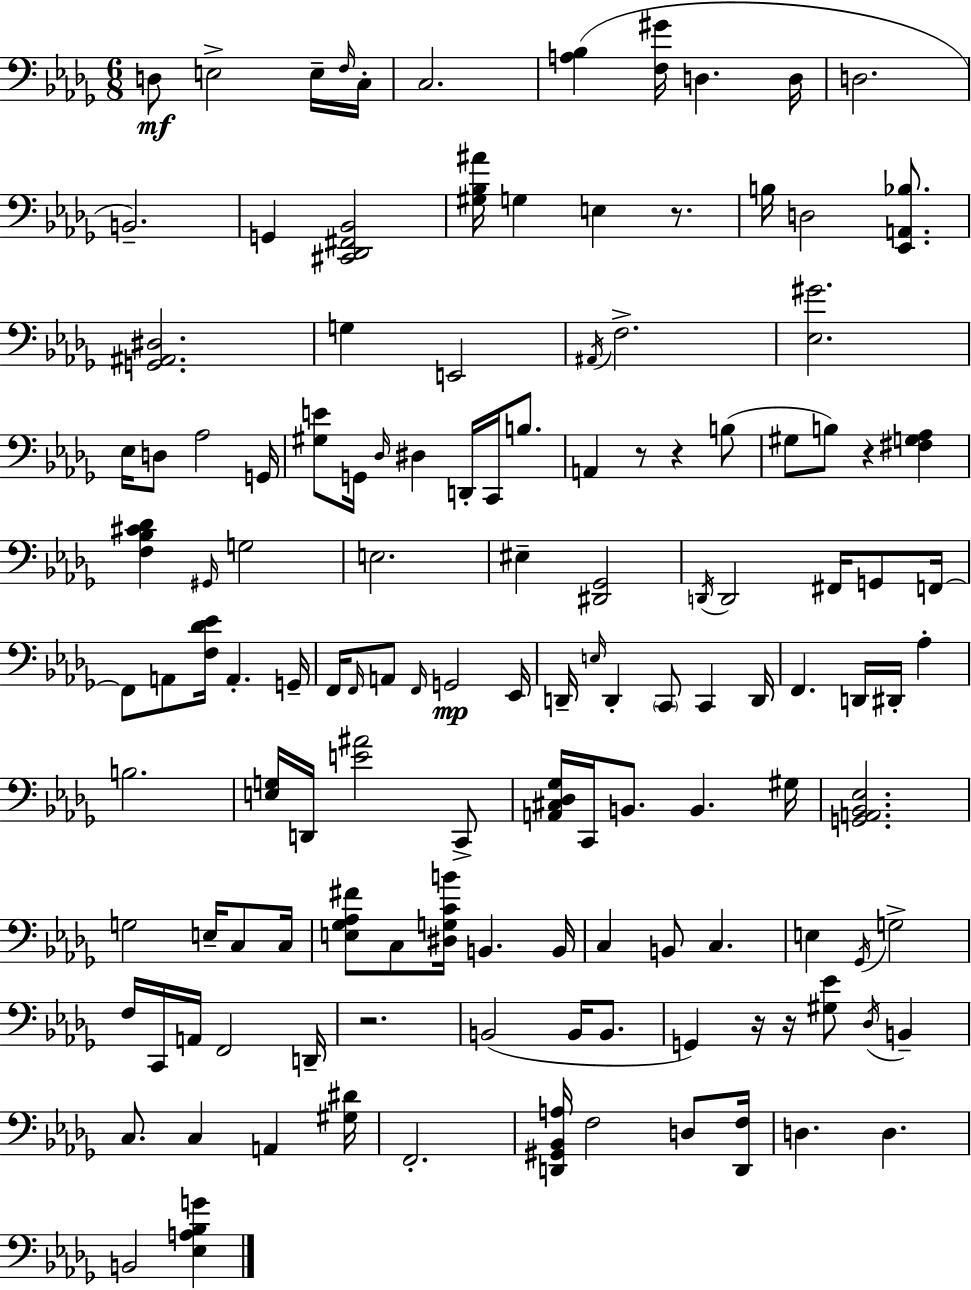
X:1
T:
M:6/8
L:1/8
K:Bbm clef=bass
!mf!=D, !accent!=E,4 !tenuto!=E,/2 {F,/2} .C,/2 | C,6 | ([=A,B,]2 [F,^G]/2 =D,3 =D,/2 | =D,6 |
!tenuto!=B,,6) | =G,,2 [^C,,D,,^F,,B,,]4 | [^G,B,^A]/2 =G,2 =E,2 z3/2 | =B,/2 =D,4 [E,,=A,,_B,]3/2 |
[=G,,^A,,^D,]6 | =G,2 =E,,4 | {/^A,,/2} !accent!F,6 | [E,^G]6 |
E,/2 =D, A,4 =G,,/2 | [^G,=E] =G,,/2 {D,/2} ^D,2 .=D,,/2 C,,/2 =B,3/2 | =A,,2 z z2 (=B, | ^G, =B,) z2 [^F,=G,A,]2 |
[F,B,^CD]2 {^G,,/2} =G,4 | =E,6 | !tenuto!^E,2 [^D,,G,,]4 | {/=D,,/2} =D,,4 ^F,,/2 =G,, =F,,/2- |
F,, =A,, [F,DE]/2 .=A,,3 !tenuto!=G,,/2 | F,,/2 {F,,/2} =A,, {F,,/2} !mp!=G,,4 E,,/2 | !tenuto!=D,,/2 {=E,/2} .=D,,2 C,, C,,2 =D,,/2 | F,,3 =D,,/2 .^D,,/2 .A,2 |
=B,6 | [=E,=G,]/2 =D,,/2 [=E^A]4 !accent!C,, | [=A,,^C,D,G,]/2 =C,,/2 =B,,3/2 =B,,3 ^G,/2 | [=G,,=A,,B,,E,]6 |
=G,4 !tenuto!=E,/2 C, C,/2 | [=E,G,A,^F] C, [^D,=G,C=B]/2 =B,,3 =B,,/2 | C,2 =B,, C,3 | =E,2 {/G,,/2} !accent!=G,4 |
F,/2 C,,/2 =A,,/2 F,,4 !tenuto!=D,,/2 | z6 | (=B,,4 =B,,/2 =B,,3/2 | =G,,2) z/2 z/2 [^G,E] {/D,/2} !tenuto!=B,,2 |
C,3/2 C,2 =A,,2 [^G,^D]/2 | .F,,6 | [=D,,^G,,B,,=A,]/2 F,4 =D, [=D,,F,]/2 | =D,3 =D,3 |
=B,,4 [E,=A,_B,=G]2 |]